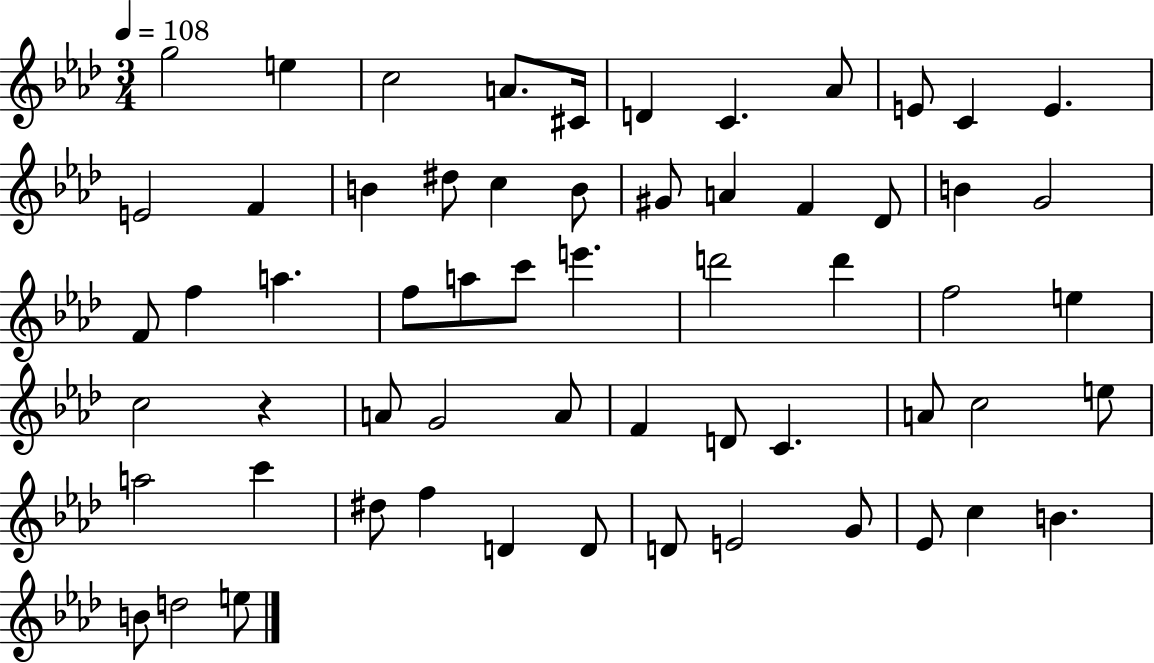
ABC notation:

X:1
T:
M:3/4
L:1/8
Q:1/4=108
K:Ab
g4 =e2 | c4 =A3/2 ^C/2 | =D2 C3 A | =E C2 =E3 |
=E4 F2 | =B2 ^d c2 =B | ^G =A2 F2 D | =B2 G4 |
F f2 =a3 | f =a c' =e'3 | =d'4 =d'2 | f4 =e2 |
c4 z2 | =A G4 =A | F2 =D C3 | =A c4 =e |
=a4 c'2 | ^d f2 =D2 =D | =D =E4 G | E c2 =B3 |
=B =d4 =e |]